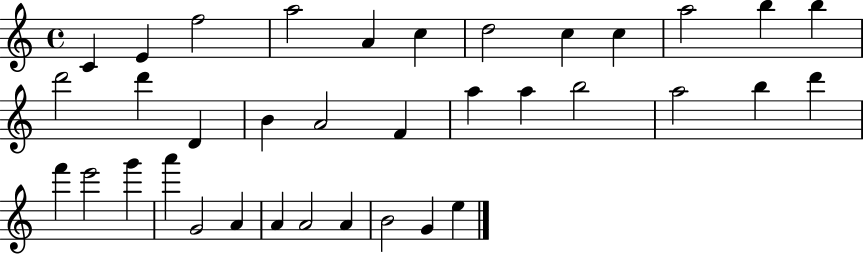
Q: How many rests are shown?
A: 0